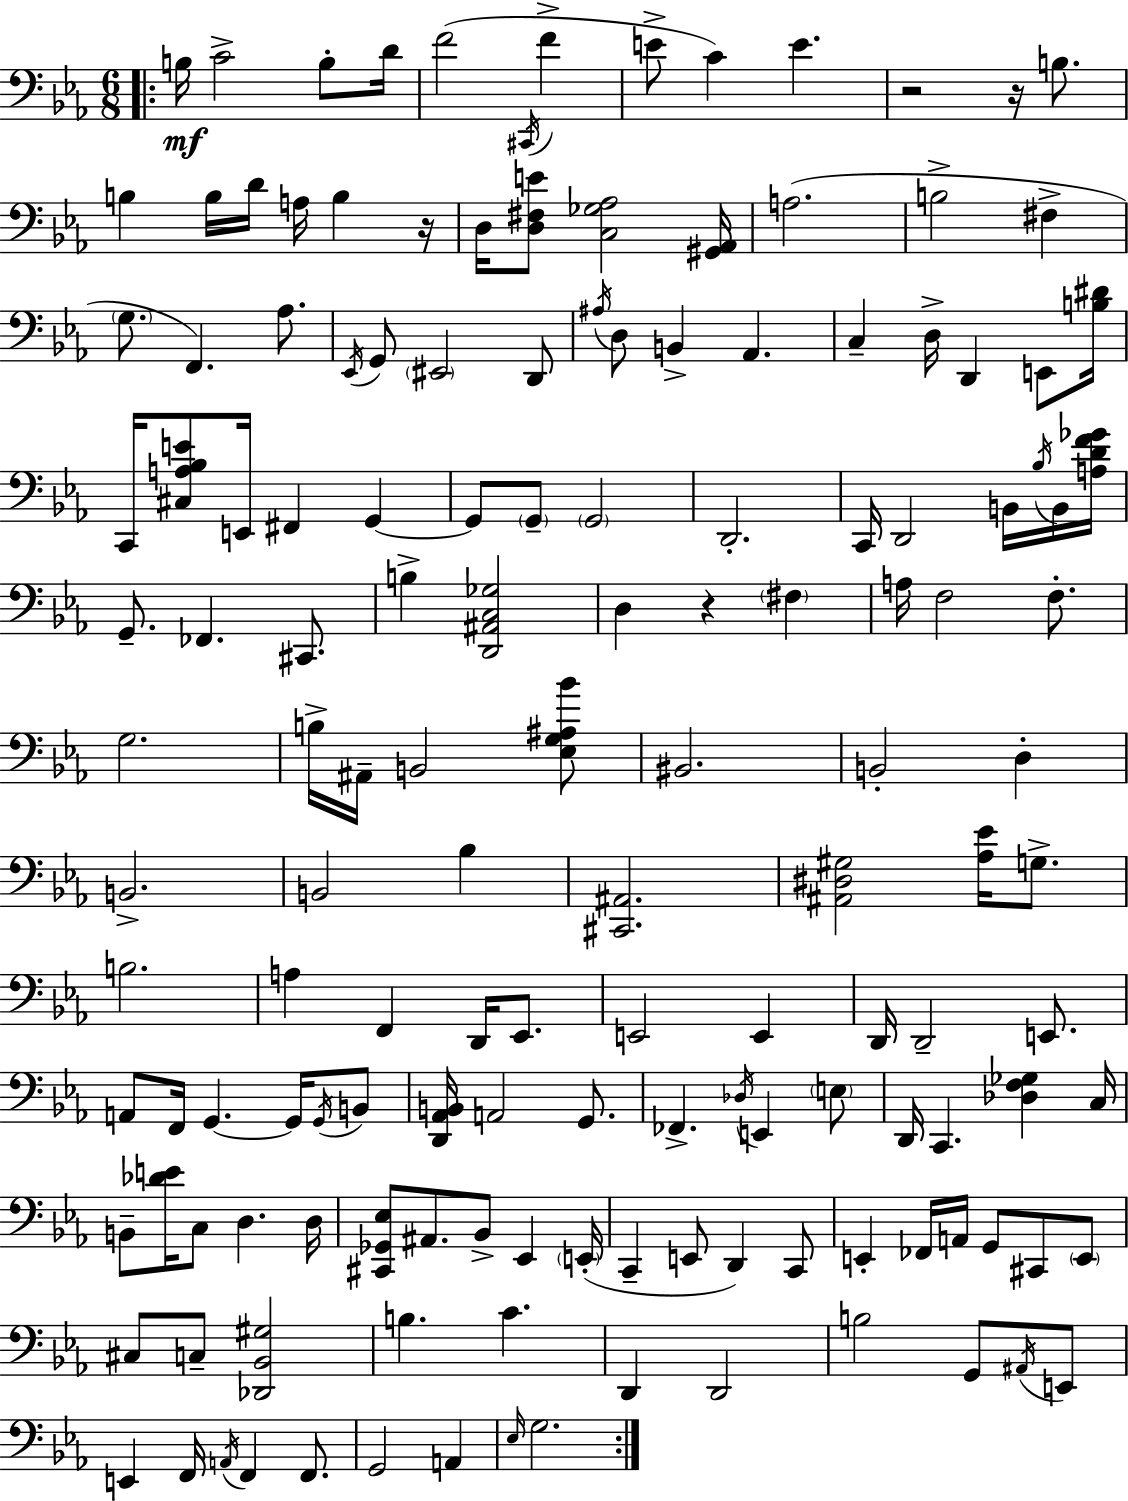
B3/s C4/h B3/e D4/s F4/h {C#2/s} F4/q E4/e C4/q E4/q. R/h R/s B3/e. B3/q B3/s D4/s A3/s B3/q R/s D3/s [D3,F#3,E4]/e [C3,Gb3,Ab3]/h [G#2,Ab2]/s A3/h. B3/h F#3/q G3/e. F2/q. Ab3/e. {Eb2/s} G2/e E#2/h D2/e {A#3/s} D3/e B2/q Ab2/q. C3/q D3/s D2/q E2/e [B3,D#4]/s C2/s [C#3,A3,Bb3,E4]/e E2/s F#2/q G2/q G2/e G2/e G2/h D2/h. C2/s D2/h B2/s {Bb3/s} B2/s [A3,D4,F4,Gb4]/s G2/e. Fb2/q. C#2/e. B3/q [D2,A#2,C3,Gb3]/h D3/q R/q F#3/q A3/s F3/h F3/e. G3/h. B3/s A#2/s B2/h [Eb3,G3,A#3,Bb4]/e B#2/h. B2/h D3/q B2/h. B2/h Bb3/q [C#2,A#2]/h. [A#2,D#3,G#3]/h [Ab3,Eb4]/s G3/e. B3/h. A3/q F2/q D2/s Eb2/e. E2/h E2/q D2/s D2/h E2/e. A2/e F2/s G2/q. G2/s {G2/s} B2/e [D2,Ab2,B2]/s A2/h G2/e. Fb2/q. {Db3/s} E2/q E3/e D2/s C2/q. [Db3,F3,Gb3]/q C3/s B2/e [Db4,E4]/s C3/e D3/q. D3/s [C#2,Gb2,Eb3]/e A#2/e. Bb2/e Eb2/q E2/s C2/q E2/e D2/q C2/e E2/q Fb2/s A2/s G2/e C#2/e E2/e C#3/e C3/e [Db2,Bb2,G#3]/h B3/q. C4/q. D2/q D2/h B3/h G2/e {A#2/s} E2/e E2/q F2/s {A2/s} F2/q F2/e. G2/h A2/q {Eb3/s} G3/h.